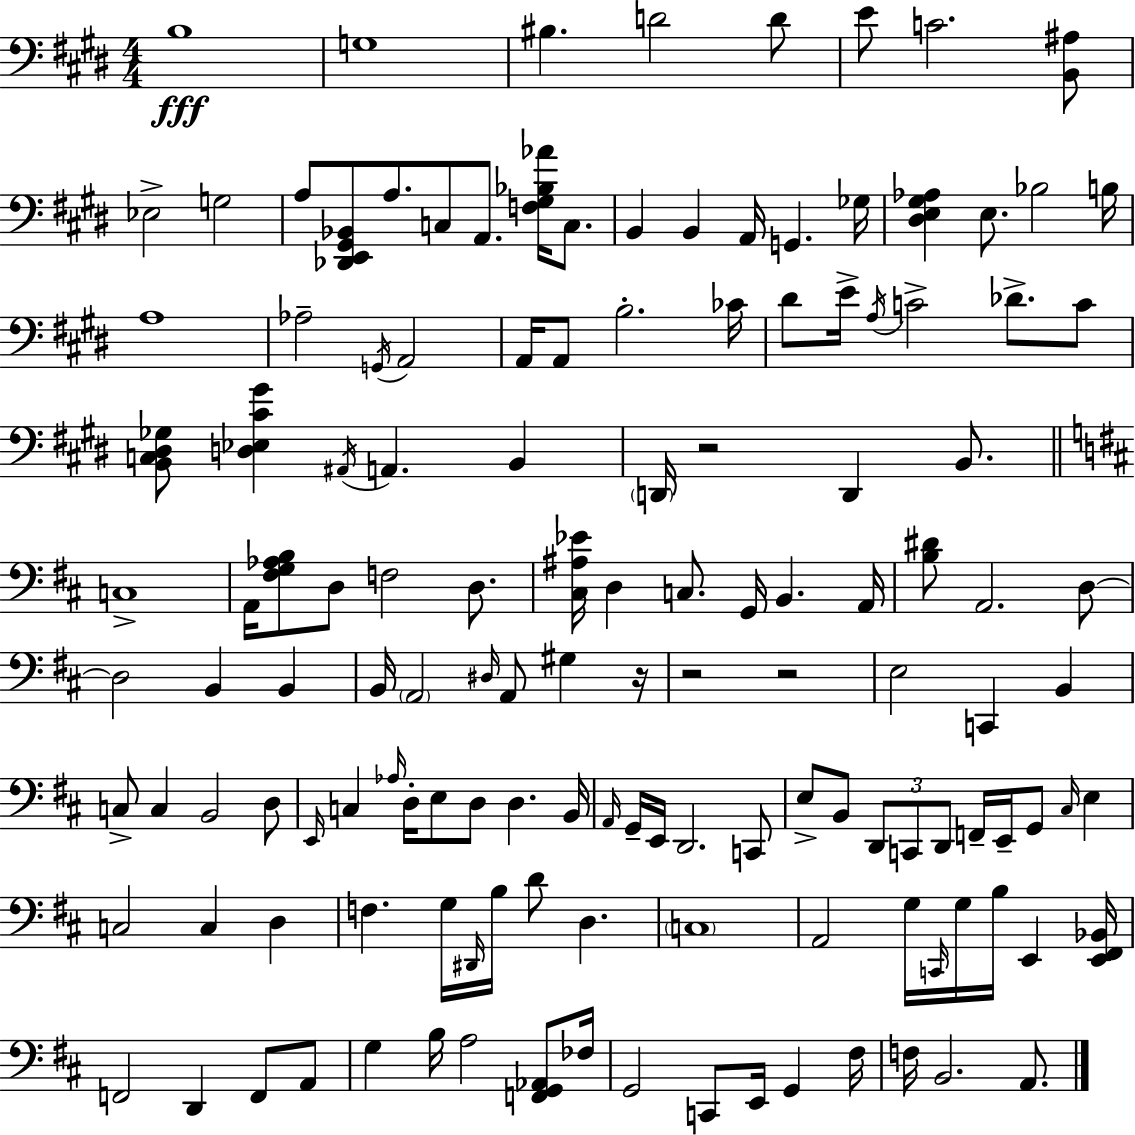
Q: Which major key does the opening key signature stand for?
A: E major